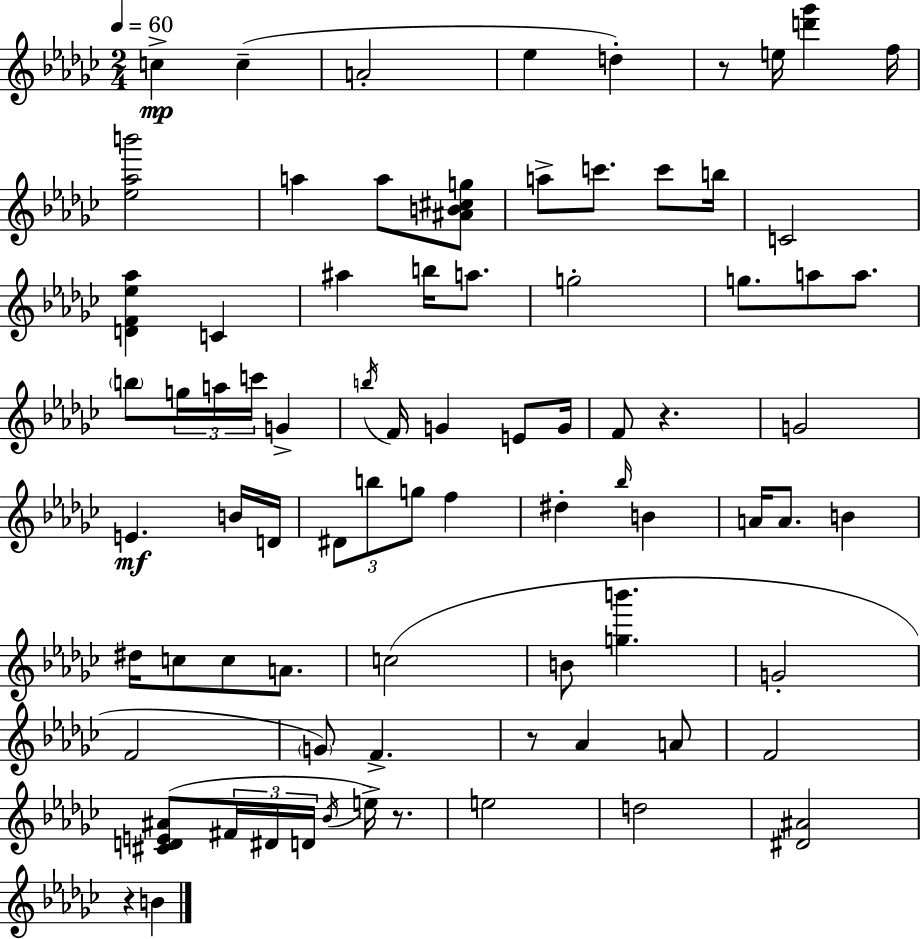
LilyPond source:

{
  \clef treble
  \numericTimeSignature
  \time 2/4
  \key ees \minor
  \tempo 4 = 60
  c''4->\mp c''4--( | a'2-. | ees''4 d''4-.) | r8 e''16 <d''' ges'''>4 f''16 | \break <ees'' aes'' b'''>2 | a''4 a''8 <ais' b' cis'' g''>8 | a''8-> c'''8. c'''8 b''16 | c'2 | \break <d' f' ees'' aes''>4 c'4 | ais''4 b''16 a''8. | g''2-. | g''8. a''8 a''8. | \break \parenthesize b''8 \tuplet 3/2 { g''16 a''16 c'''16 } g'4-> | \acciaccatura { b''16 } f'16 g'4 e'8 g'16 | f'8 r4. | g'2 | \break e'4.\mf b'16 d'16 | \tuplet 3/2 { dis'8 b''8 g''8 } f''4 | dis''4-. \grace { bes''16 } b'4 | a'16 a'8. b'4 | \break dis''16 c''8 c''8 a'8. | c''2( | b'8 <g'' b'''>4. | g'2-. | \break f'2 | \parenthesize g'8) f'4.-> | r8 aes'4 a'8 | f'2 | \break <cis' d' e' ais'>8( \tuplet 3/2 { fis'16 dis'16 d'16 } \acciaccatura { bes'16 } e''16->) r8. | e''2 | d''2 | <dis' ais'>2 | \break r4 b'4 | \bar "|."
}